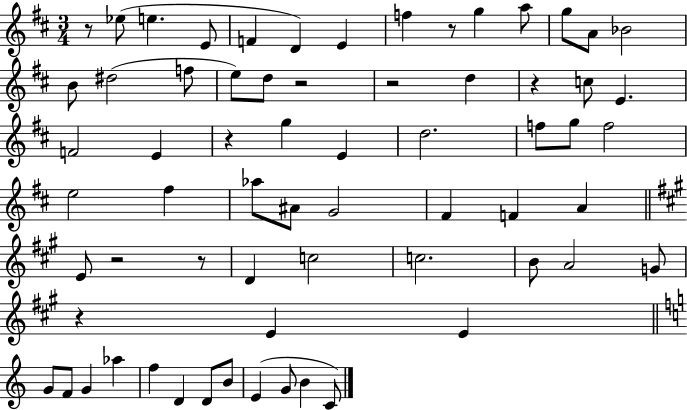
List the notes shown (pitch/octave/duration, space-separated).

R/e Eb5/e E5/q. E4/e F4/q D4/q E4/q F5/q R/e G5/q A5/e G5/e A4/e Bb4/h B4/e D#5/h F5/e E5/e D5/e R/h R/h D5/q R/q C5/e E4/q. F4/h E4/q R/q G5/q E4/q D5/h. F5/e G5/e F5/h E5/h F#5/q Ab5/e A#4/e G4/h F#4/q F4/q A4/q E4/e R/h R/e D4/q C5/h C5/h. B4/e A4/h G4/e R/q E4/q E4/q G4/e F4/e G4/q Ab5/q F5/q D4/q D4/e B4/e E4/q G4/e B4/q C4/e